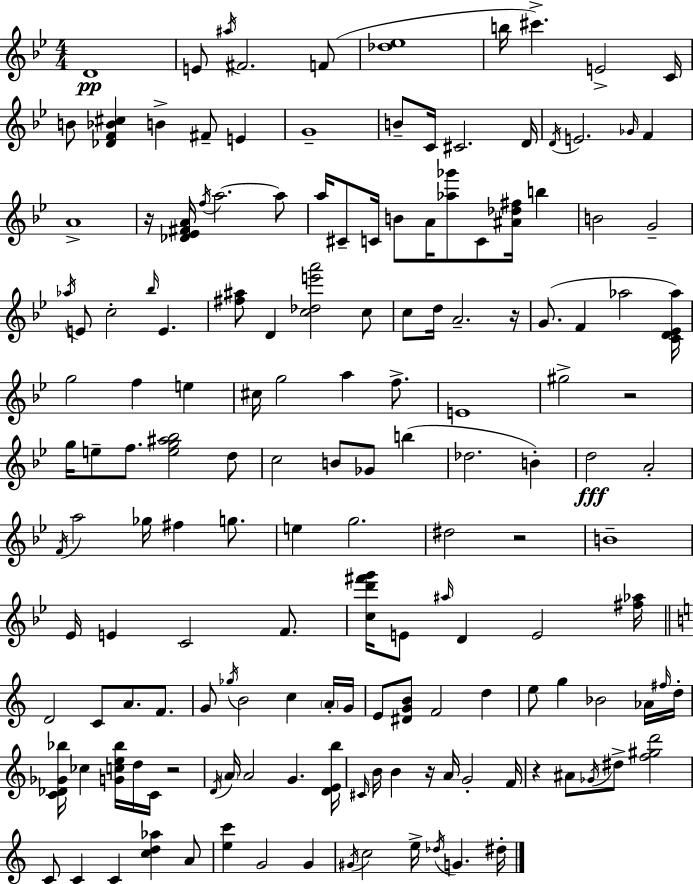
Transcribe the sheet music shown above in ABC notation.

X:1
T:
M:4/4
L:1/8
K:Bb
!pp!D8 | =E {/^a/2} ^F6 (=F | [_de]8 | =b/2 !accent!^c'3) !accent!=E4 =C/2 |
=B [_DF_B^c]2 !accent!=B2 !tenuto!^F =E2 | !tenuto!G8 | !tenuto!=B C/2 ^C6 D/2 | {/D/2} =E6 {_G/2} F2 |
!accent!A8 | z/2 [_DE^FA]/2 {/=f/2} a6- a | a/2 !tenuto!^C =C/2 =B A/2 [_a_g'] =C [^A_d^f]/2 =b2 | =B4 !tenuto!G4 |
{/_a/2} =E .c4 {b/2} =E3 | [^f^a] D2 [c_d=e'=a']4 c | c d/2 !tenuto!A6 z/2 | (G3/2 F2 _a4 [CDE_a]/2) |
g4 f2 =e2 | ^c/2 g4 a2 !accent!f3/2 | =E8 | !accent!^g4 z4 |
g/2 !tenuto!=e f3/2 [=eg^ab]4 d | c4 =B _G (=b2 | _d6 .=B2) | !fff!d4 .A4 |
{/F/2} a4 _g/2 ^f2 =g3/2 | =e2 g6 | ^d4 z4 | !tenuto!=B8 |
E/2 =E2 C4 F3/2 | [cd'^f'g']/2 =E {^a/2} D2 =E4 [^f_a]/2 ||
K:C
D4 C A3/2 F3/2 | G {/_g/2} B4 c2 .A/2 =G/2 | E [^DGB] F4 =d2 | e g2 _B4 _A/2 {^f/2} .d/2 |
[C_D_G_b]/2 _c2 [=G=ce_b]/2 =d/2 =C/2 z4 | {/D/2} A/2 A4 G3 [DEb]/2 | {^C/2} B/2 B2 z/2 A/2 .G4 F/2 | z2 ^A {/_G/2} !accent!^d [f^g=d']4 |
C C2 C2 [cd_a]2 =A | [ec']2 G4 G2 | {/^G/2} c4 !accent!e/2 {/_d/2} =G3 .^d/2 |]